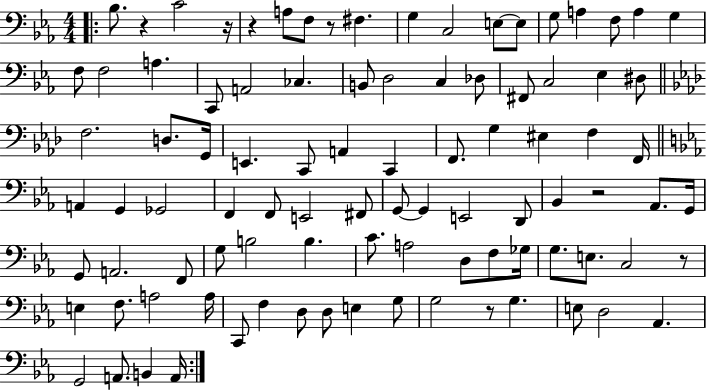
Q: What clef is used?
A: bass